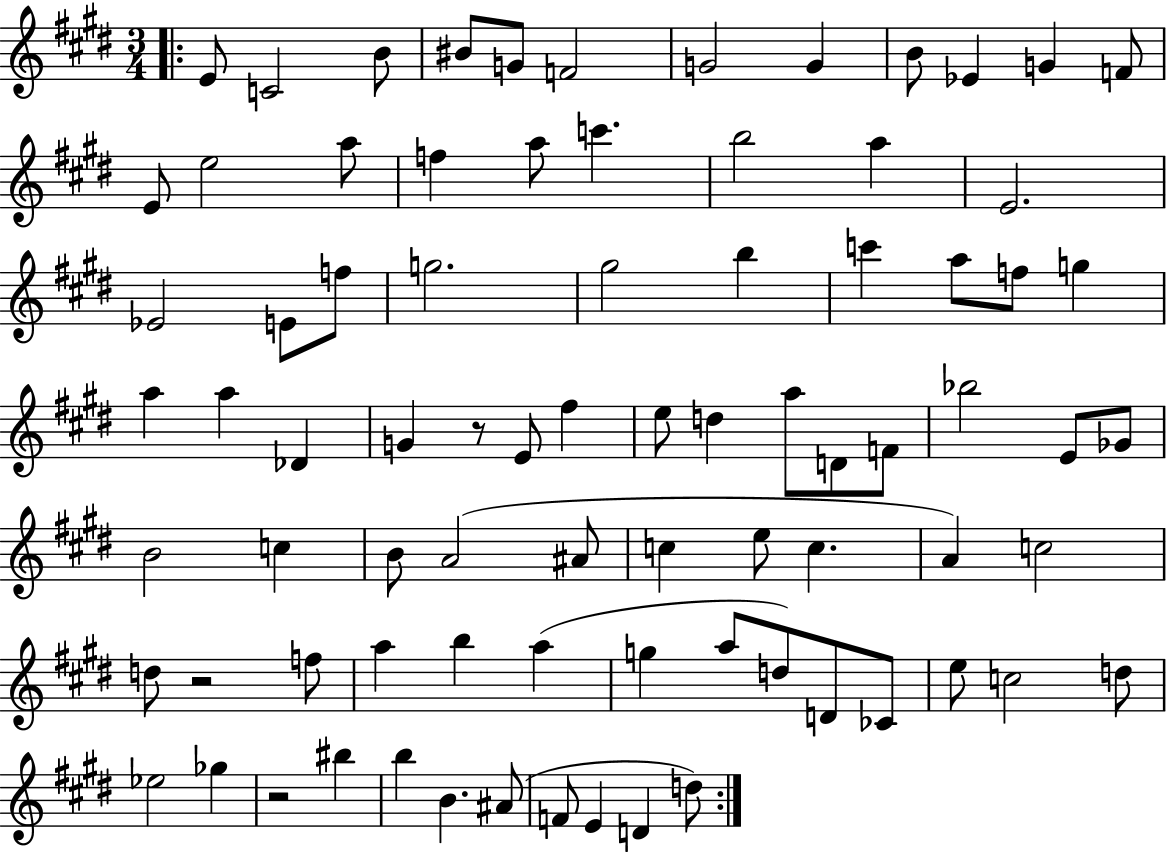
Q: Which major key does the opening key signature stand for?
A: E major